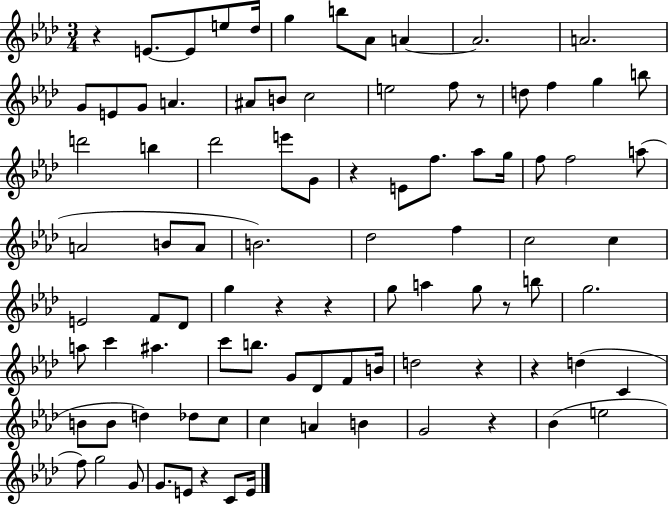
X:1
T:
M:3/4
L:1/8
K:Ab
z2 =E3/2- =E =e d/2 | g2 =b A =A2- | =A6 | =A6 |
G =E G =A3 | ^A =B c4 | =e4 f z | =d f2 g2 =b |
=d'4 =b2 | d'4 =e' G | z2 =E f3/2 a g/2 | f f4 (=a |
=A4 =B =A | =B6) | d4 f2 | c4 c2 |
=E4 F D | g2 z2 z2 | g =a2 g z =b | g6 |
=a c'2 ^a3 | c' =b3/2 G D F =B/2 | =d4 z2 | z2 (=d2 C2 |
=B =B =d2) _d c | c2 =A2 =B2 | G4 z2 | (B2 =e4 |
f) g4 G | G3/2 =E z2 C =E/2 |]